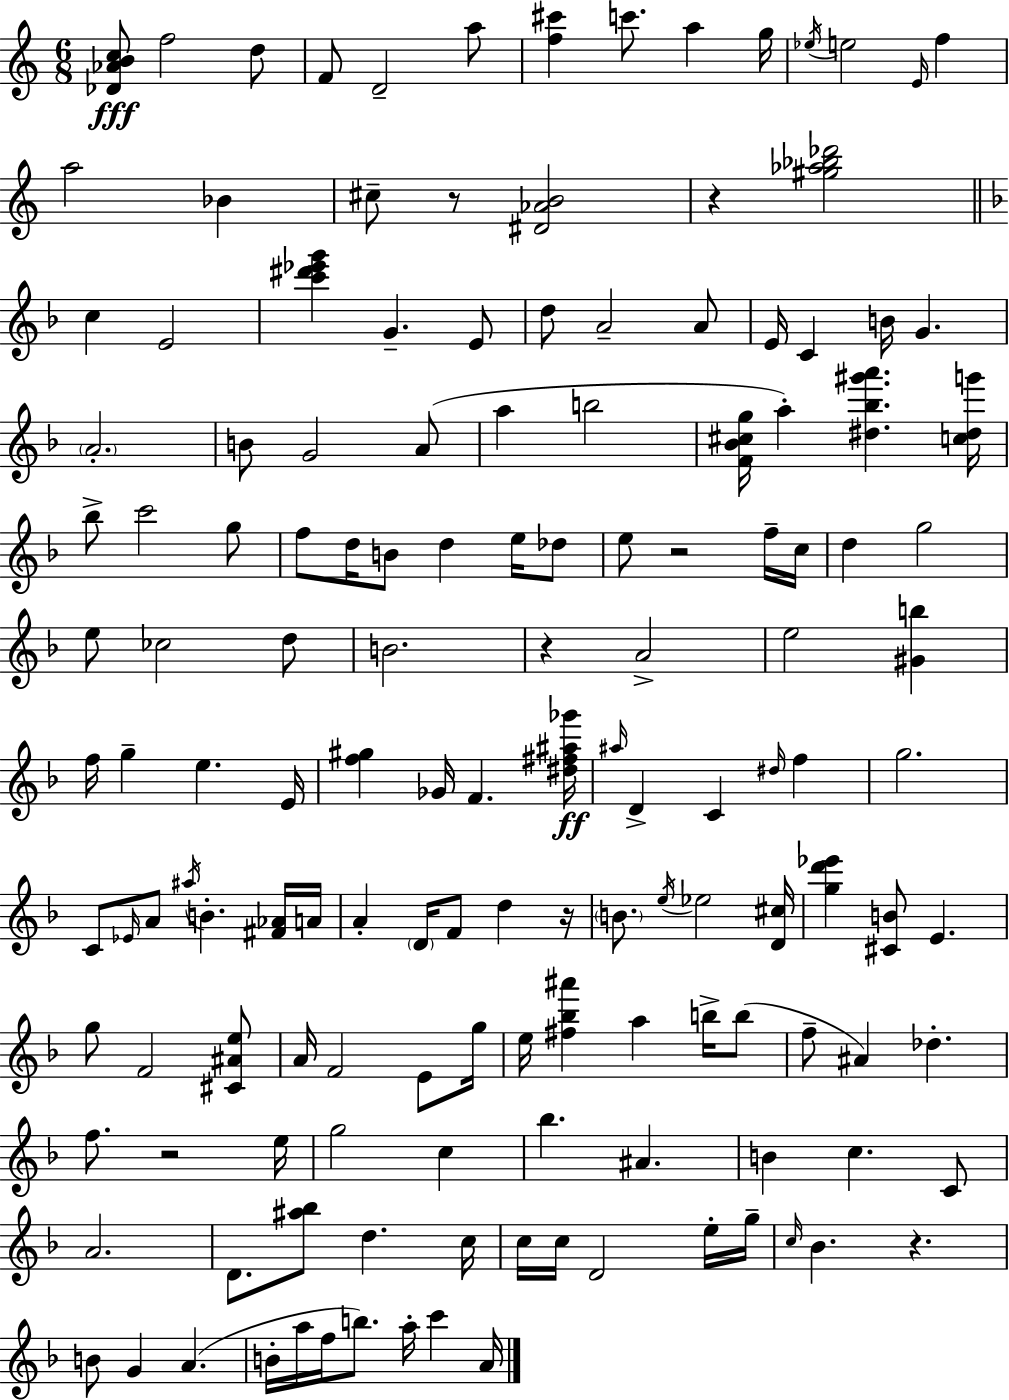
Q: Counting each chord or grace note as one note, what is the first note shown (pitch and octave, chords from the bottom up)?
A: [Db4,Ab4,B4,C5]